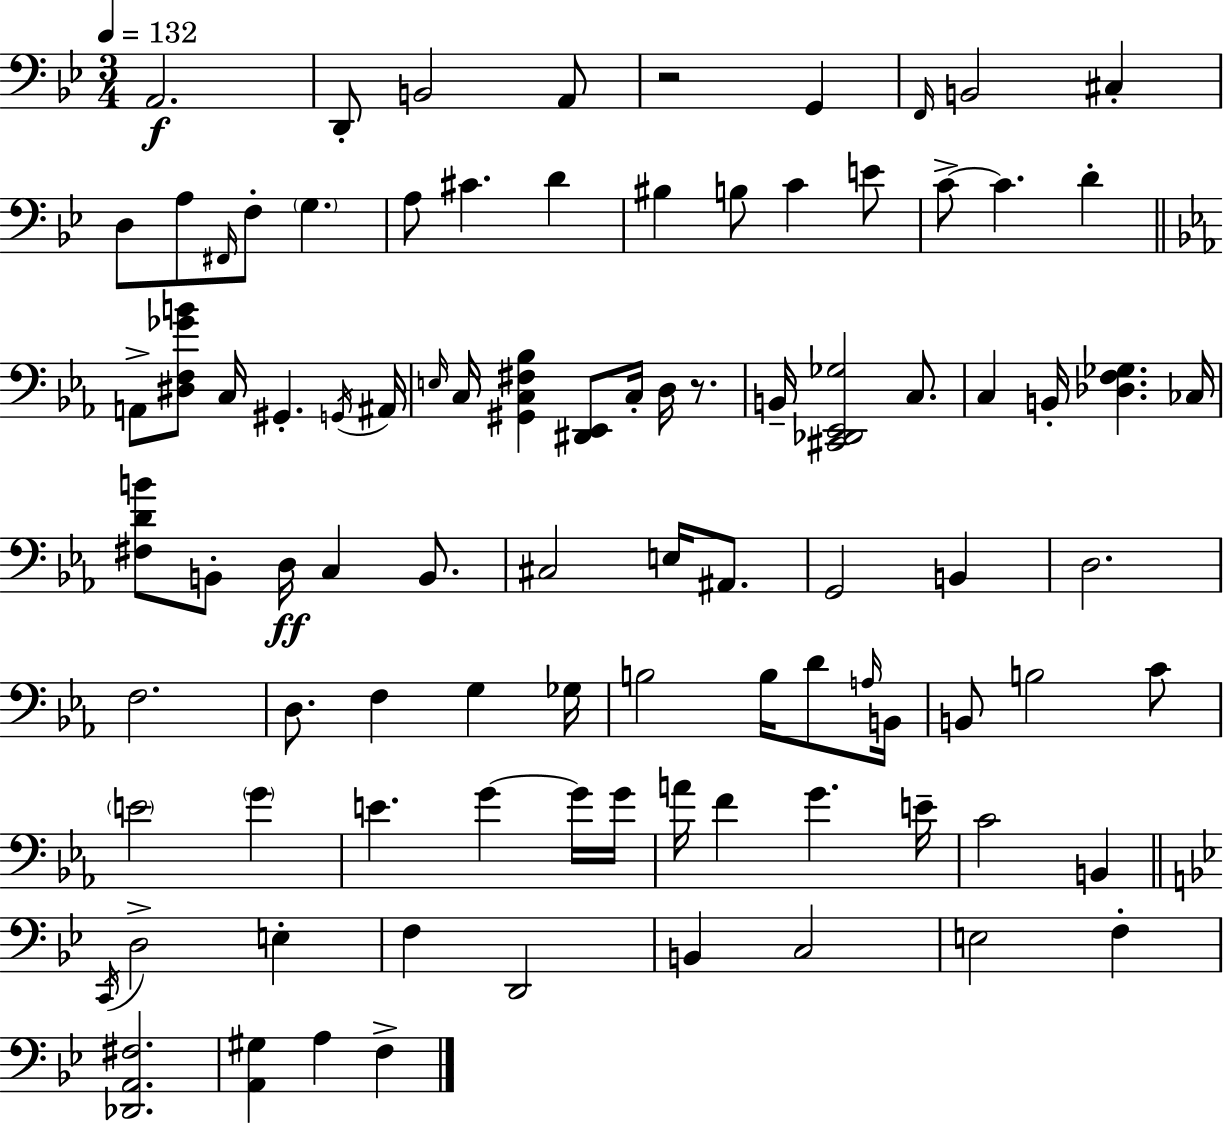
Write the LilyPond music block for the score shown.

{
  \clef bass
  \numericTimeSignature
  \time 3/4
  \key g \minor
  \tempo 4 = 132
  a,2.\f | d,8-. b,2 a,8 | r2 g,4 | \grace { f,16 } b,2 cis4-. | \break d8 a8 \grace { fis,16 } f8-. \parenthesize g4. | a8 cis'4. d'4 | bis4 b8 c'4 e'8 | c'8->~ c'4. d'4-. | \break \bar "||" \break \key ees \major a,8-> <dis f ges' b'>8 c16 gis,4.-. \acciaccatura { g,16 } ais,16 | \grace { e16 } c16 <gis, c fis bes>4 <dis, ees,>8 c16-. d16 r8. | b,16-- <cis, des, ees, ges>2 c8. | c4 b,16-. <des f ges>4. ces16 | \break <fis d' b'>8 b,8-. d16\ff c4 b,8. | cis2 e16 ais,8. | g,2 b,4 | d2. | \break f2. | d8. f4 g4 ges16 | b2 b16 d'8 \grace { a16 } b,16 | b,8 b2 c'8 | \break \parenthesize e'2 \parenthesize g'4 | e'4. g'4~ g'16 g'16 | a'16 f'4 g'4. e'16-- | c'2 b,4 | \break \bar "||" \break \key bes \major \acciaccatura { c,16 } d2-> e4-. | f4 d,2 | b,4 c2 | e2 f4-. | \break <des, a, fis>2. | <a, gis>4 a4 f4-> | \bar "|."
}